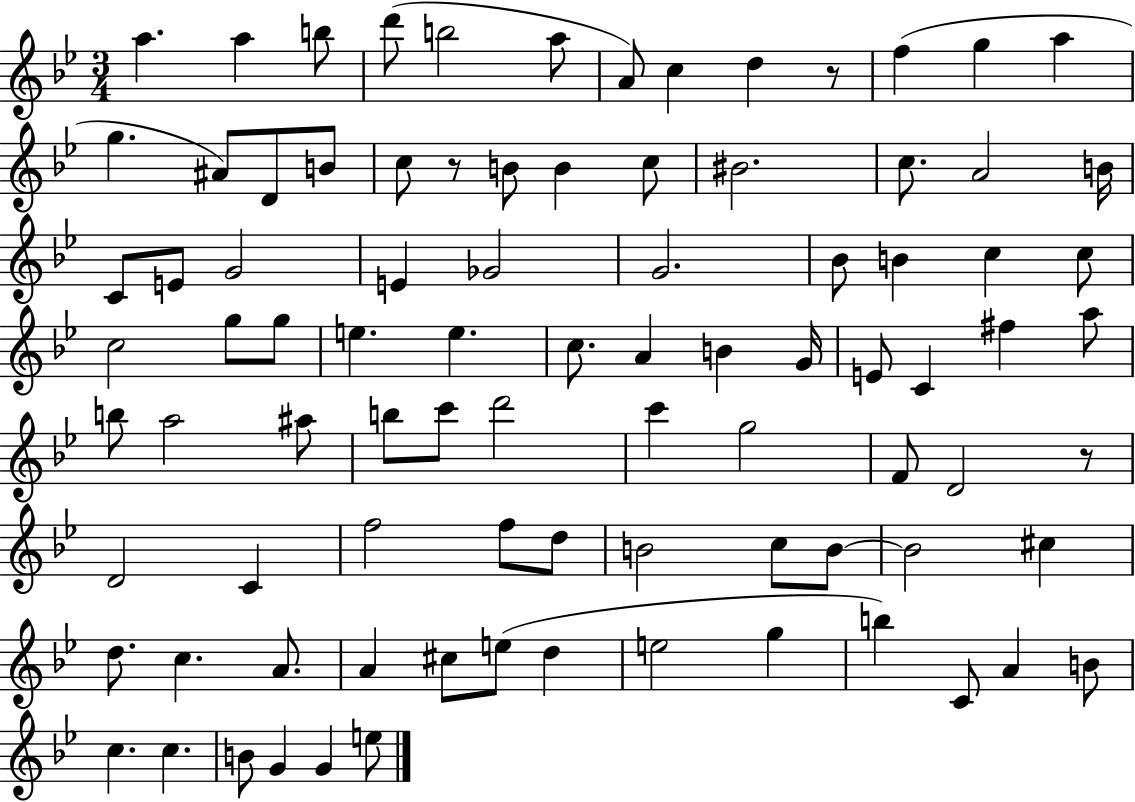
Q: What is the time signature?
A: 3/4